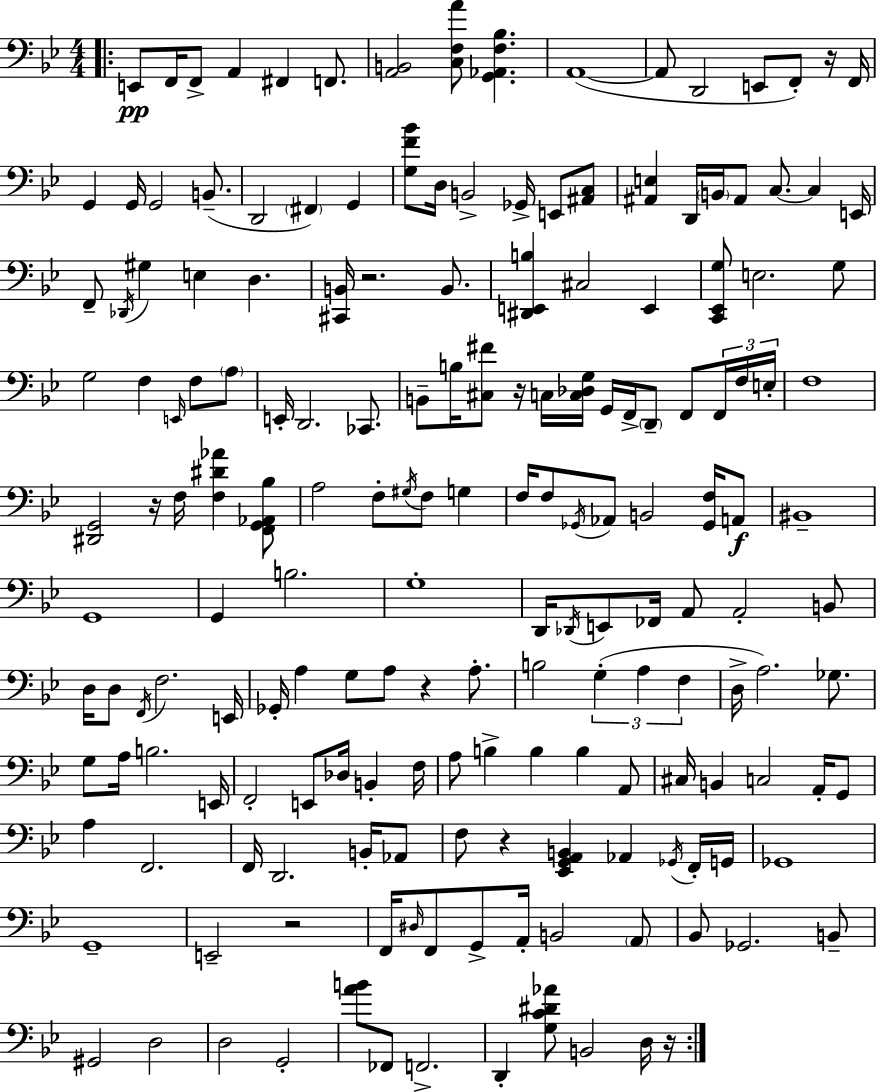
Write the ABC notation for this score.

X:1
T:
M:4/4
L:1/8
K:Bb clef=bass
|: !pp!=E,, F,,/2 !accent!F,, A,,2 ^F,,2 =F,,3/2 | [A,,=B,,]4 [C,F,A] [G,,_A,,F,_B,]3 | (A,,8- | A,, D,,4 =E,, .F,,) z/2 F,,/2 |
G,,2 G,,/2 G,,4 (!tenuto!=B,,3/2 | D,,4 ^F,,2) G,,2 | [G,FB] D,/2 !accent!=B,,4 !accent!_G,,/2 =E,, [^A,,C,] | [^A,,=E,]2 D,,/2 =B,,/2 ^A,, C,3/2- C,2 =E,,/2 |
!tenuto!F,, {/_D,,/2} ^G,2 =E,2 =D,3 | [^C,,=B,,]/2 z6 =B,,3/2 | [^D,,=E,,=B,]2 ^C,4 =E,,2 | [C,,E,,G,] =E,6 G, |
G,4 F,2 {=E,,/2} F, A, | .=E,,/2 D,,6 _C,,3/2 | !tenuto!=B,, =B,/2 [^C,^F] z/2 =C,/2 [=C,_D,G,]/2 G,,/2 !accent!=F,,/2 !tenuto!=D,, =F,, (3=F,,/2 =F,/2 .=E,/2 | F,8 |
[^D,,G,,]4 z/2 F,/2 [F,^D_A]2 [F,,G,,_A,,B,] | A,4 .F, {/^G,/2} F, =G,2 | F,/2 F, {/_G,,/2} _A,, =B,,4 [_G,,F,]/2 !f!=A,, | !tenuto!^B,,8 |
G,,8 | G,,2 =B,6 | .G,8 | D,,/2 {/_D,,/2} =E,, _F,,/2 A,, .A,,4 =B,, |
D,/2 D, {/F,,/2} F,6 =E,,/2 | ._G,,/2 A,2 =G, A, z2 .A,3/2 | =B,4 (3(.G,2 A,2 F,2 | !accent!D,/2 A,6) _G,3/2 |
G, A,/2 =B,6 =E,,/2 | .F,,4 =E,, _D,/2 .=B,,2 F,/2 | A, !accent!=B,2 =B,2 =B,2 A,, | ^C,/2 =B,,2 =C,4 .A,,/2 G,, |
A,2 F,,6 | F,,/2 D,,6 .=B,,/2 _A,, | F, z2 [E,,G,,A,,=B,,]2 _A,,2 {/_G,,/2} .F,,/2 =G,,/2 | _G,,8 |
!tenuto!G,,8 | !tenuto!=E,,4 z4 | F,,/2 {^D,/2} F,, !accent!G,, .A,,/2 =B,,4 A,, | B,, _G,,6 !tenuto!=B,, |
^G,,4 D,4 | D,4 .G,,4 | [A=B] _F,, !accent!=F,,6 | .D,,2 [G,C^D_A] =B,,4 =D,/2 z/2 :|